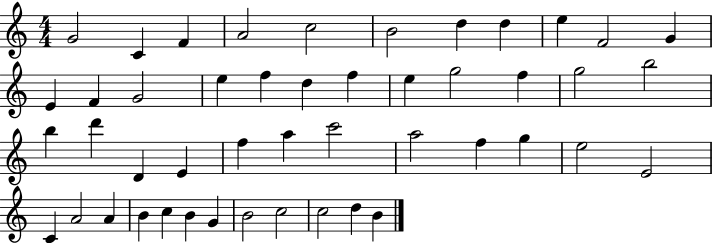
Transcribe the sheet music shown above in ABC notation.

X:1
T:
M:4/4
L:1/8
K:C
G4 C2 F2 | A4 c4 | B4 d2 d2 | e2 F4 G2 |
E2 F2 G4 | e2 f2 d2 f2 | e2 g4 f2 | g4 b4 |
b2 d'2 D2 E2 | f2 a2 c'4 | a4 f2 g2 | e4 E4 |
C2 A4 A2 | B2 c2 B2 G2 | B4 c4 | c4 d2 B2 |]